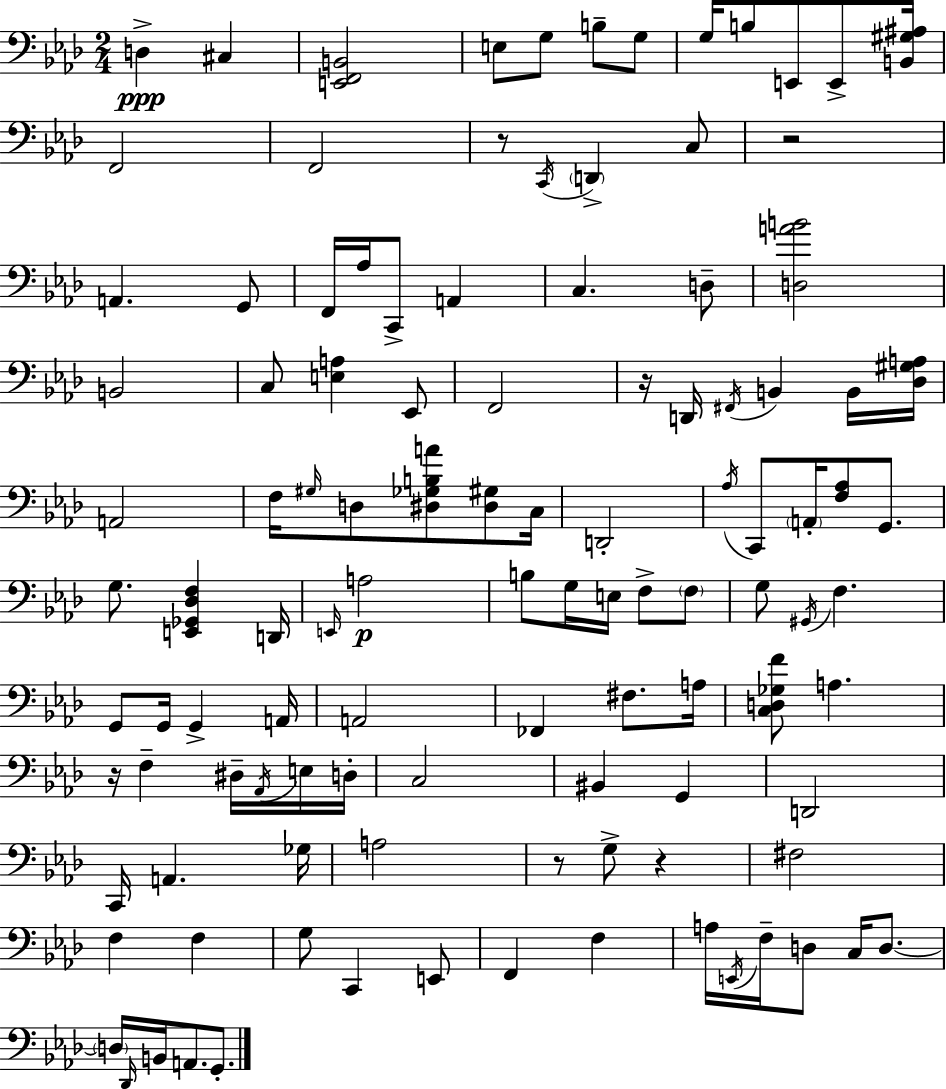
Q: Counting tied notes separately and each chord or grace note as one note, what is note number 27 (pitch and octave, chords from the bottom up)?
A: B2